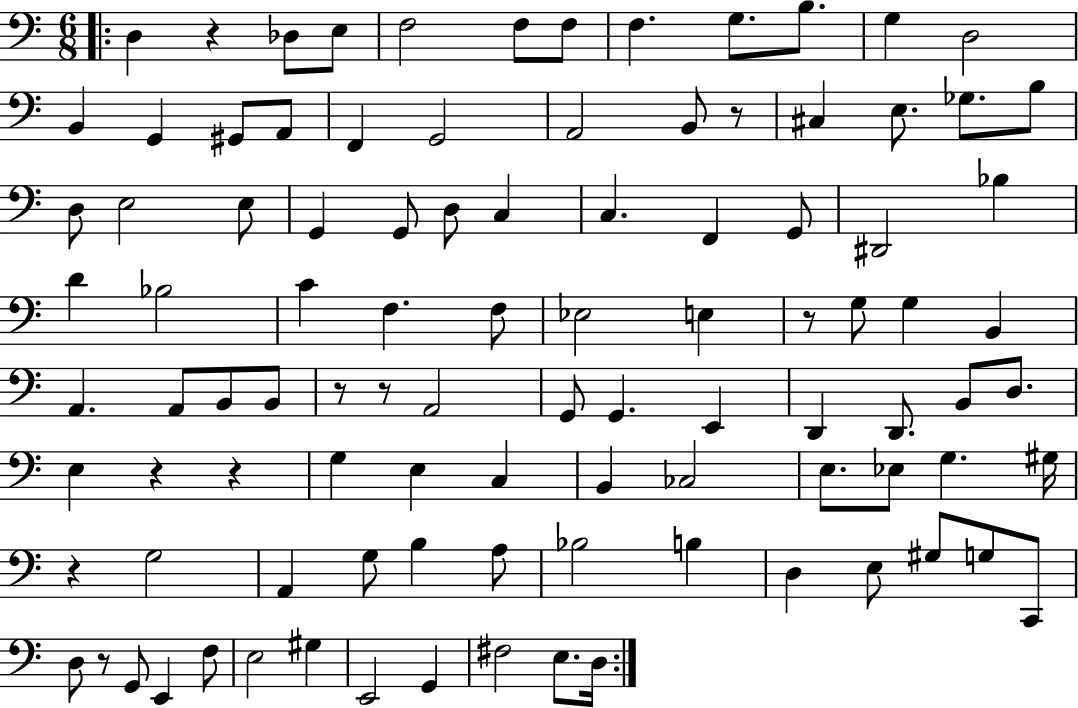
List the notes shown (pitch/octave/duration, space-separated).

D3/q R/q Db3/e E3/e F3/h F3/e F3/e F3/q. G3/e. B3/e. G3/q D3/h B2/q G2/q G#2/e A2/e F2/q G2/h A2/h B2/e R/e C#3/q E3/e. Gb3/e. B3/e D3/e E3/h E3/e G2/q G2/e D3/e C3/q C3/q. F2/q G2/e D#2/h Bb3/q D4/q Bb3/h C4/q F3/q. F3/e Eb3/h E3/q R/e G3/e G3/q B2/q A2/q. A2/e B2/e B2/e R/e R/e A2/h G2/e G2/q. E2/q D2/q D2/e. B2/e D3/e. E3/q R/q R/q G3/q E3/q C3/q B2/q Cb3/h E3/e. Eb3/e G3/q. G#3/s R/q G3/h A2/q G3/e B3/q A3/e Bb3/h B3/q D3/q E3/e G#3/e G3/e C2/e D3/e R/e G2/e E2/q F3/e E3/h G#3/q E2/h G2/q F#3/h E3/e. D3/s